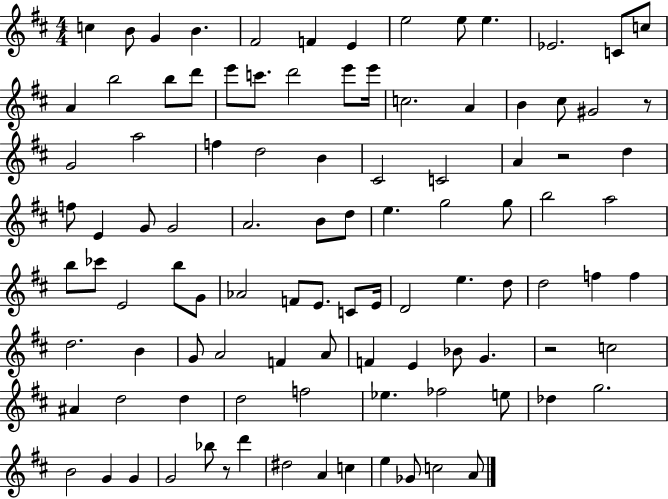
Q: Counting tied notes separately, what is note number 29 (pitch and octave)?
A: A5